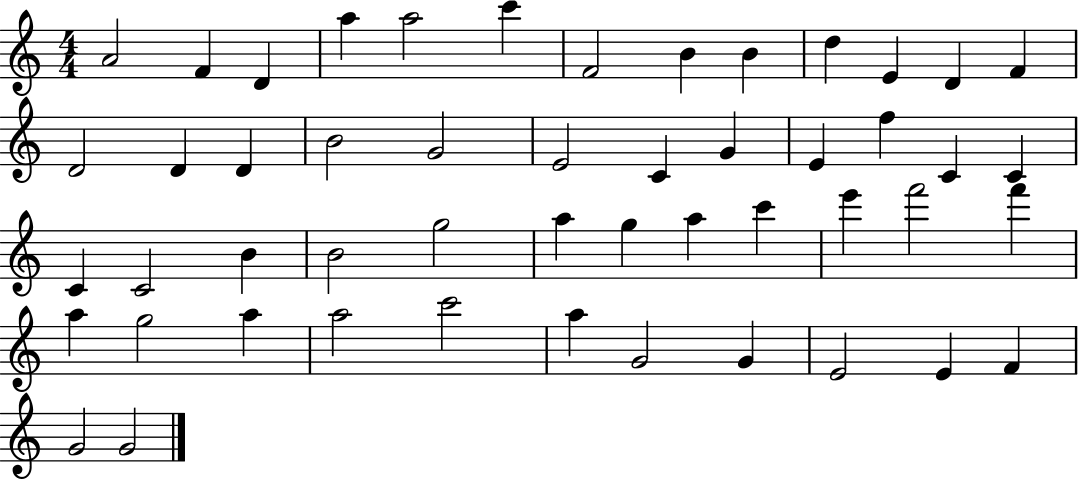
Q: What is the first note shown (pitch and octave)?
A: A4